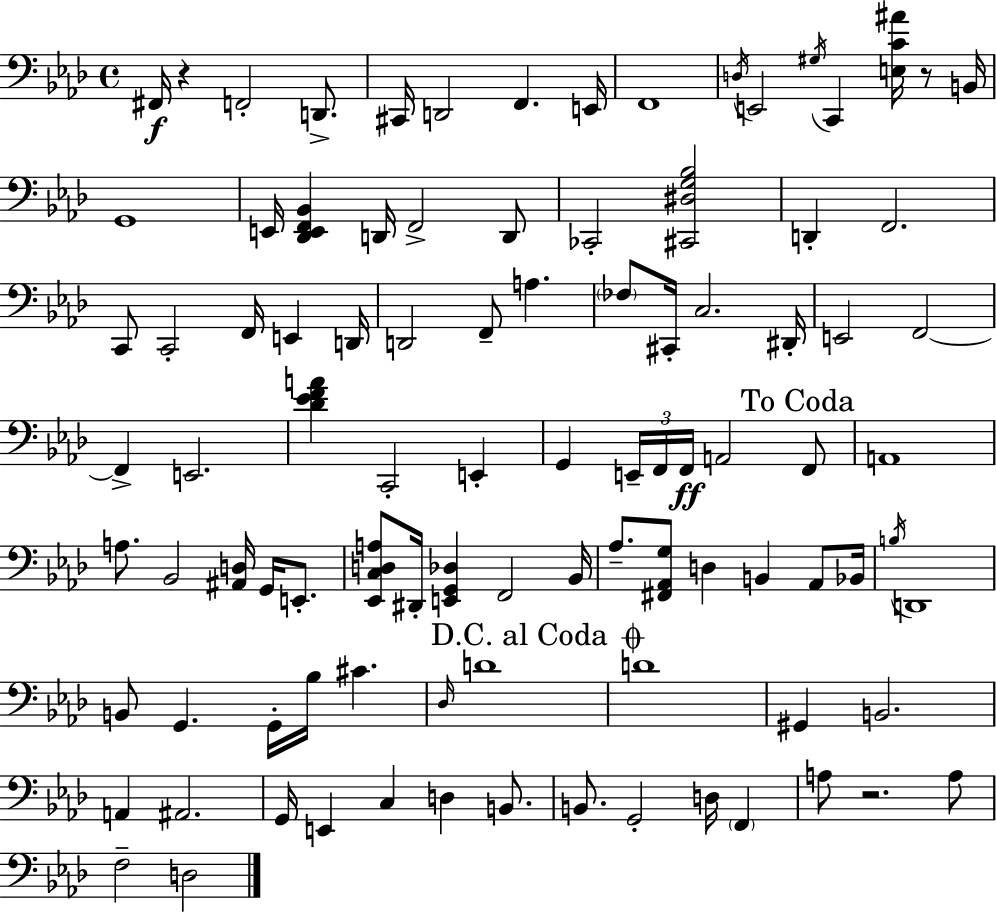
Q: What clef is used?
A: bass